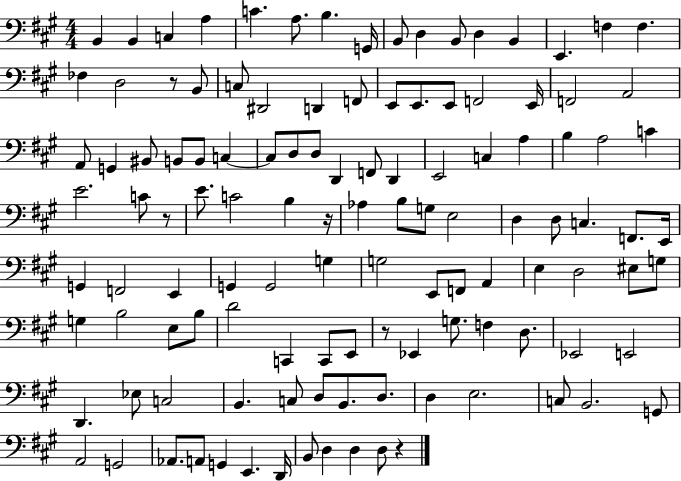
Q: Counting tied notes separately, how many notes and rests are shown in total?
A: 119